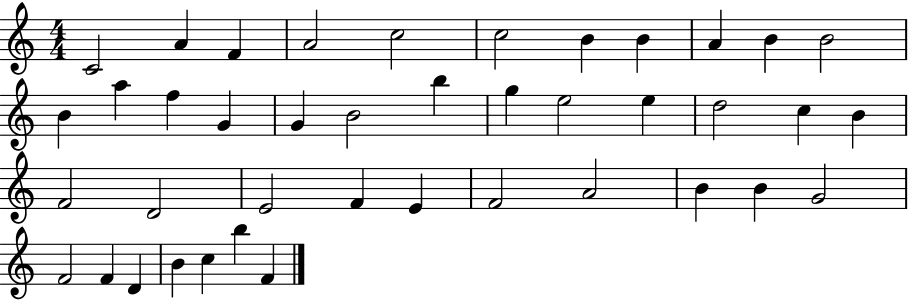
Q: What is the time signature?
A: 4/4